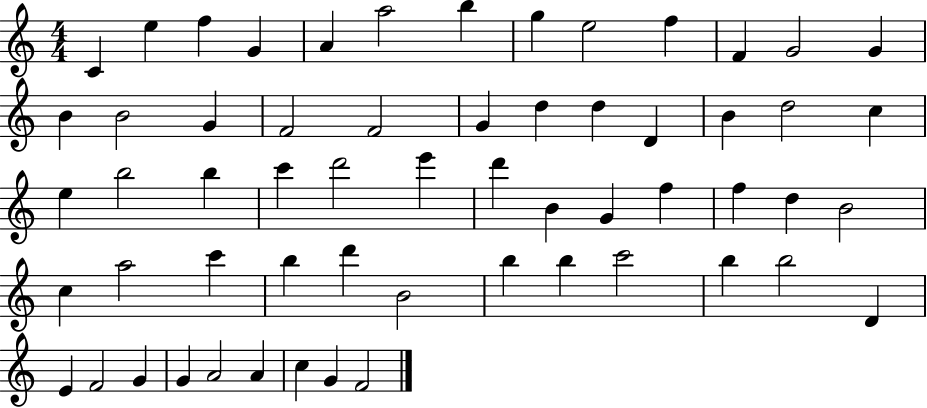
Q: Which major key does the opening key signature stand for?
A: C major